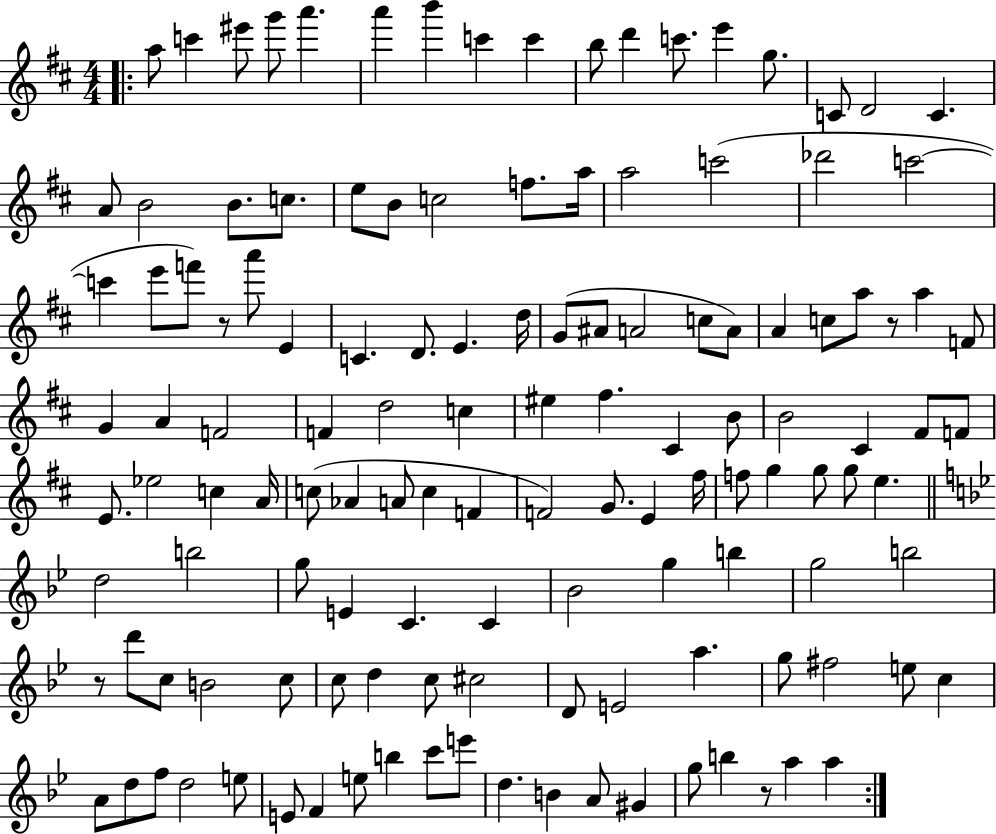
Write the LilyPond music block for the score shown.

{
  \clef treble
  \numericTimeSignature
  \time 4/4
  \key d \major
  \repeat volta 2 { \bar ".|:" a''8 c'''4 eis'''8 g'''8 a'''4. | a'''4 b'''4 c'''4 c'''4 | b''8 d'''4 c'''8. e'''4 g''8. | c'8 d'2 c'4. | \break a'8 b'2 b'8. c''8. | e''8 b'8 c''2 f''8. a''16 | a''2 c'''2( | des'''2 c'''2~ | \break c'''4 e'''8 f'''8) r8 a'''8 e'4 | c'4. d'8. e'4. d''16 | g'8( ais'8 a'2 c''8 a'8) | a'4 c''8 a''8 r8 a''4 f'8 | \break g'4 a'4 f'2 | f'4 d''2 c''4 | eis''4 fis''4. cis'4 b'8 | b'2 cis'4 fis'8 f'8 | \break e'8. ees''2 c''4 a'16 | c''8( aes'4 a'8 c''4 f'4 | f'2) g'8. e'4 fis''16 | f''8 g''4 g''8 g''8 e''4. | \break \bar "||" \break \key bes \major d''2 b''2 | g''8 e'4 c'4. c'4 | bes'2 g''4 b''4 | g''2 b''2 | \break r8 d'''8 c''8 b'2 c''8 | c''8 d''4 c''8 cis''2 | d'8 e'2 a''4. | g''8 fis''2 e''8 c''4 | \break a'8 d''8 f''8 d''2 e''8 | e'8 f'4 e''8 b''4 c'''8 e'''8 | d''4. b'4 a'8 gis'4 | g''8 b''4 r8 a''4 a''4 | \break }
}